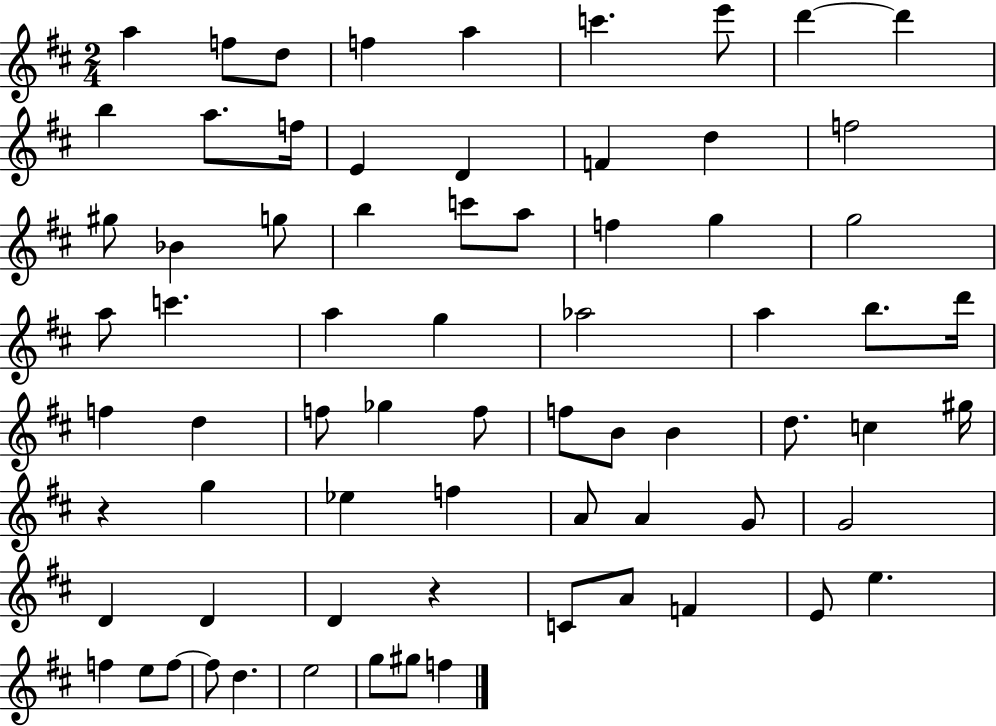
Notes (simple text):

A5/q F5/e D5/e F5/q A5/q C6/q. E6/e D6/q D6/q B5/q A5/e. F5/s E4/q D4/q F4/q D5/q F5/h G#5/e Bb4/q G5/e B5/q C6/e A5/e F5/q G5/q G5/h A5/e C6/q. A5/q G5/q Ab5/h A5/q B5/e. D6/s F5/q D5/q F5/e Gb5/q F5/e F5/e B4/e B4/q D5/e. C5/q G#5/s R/q G5/q Eb5/q F5/q A4/e A4/q G4/e G4/h D4/q D4/q D4/q R/q C4/e A4/e F4/q E4/e E5/q. F5/q E5/e F5/e F5/e D5/q. E5/h G5/e G#5/e F5/q